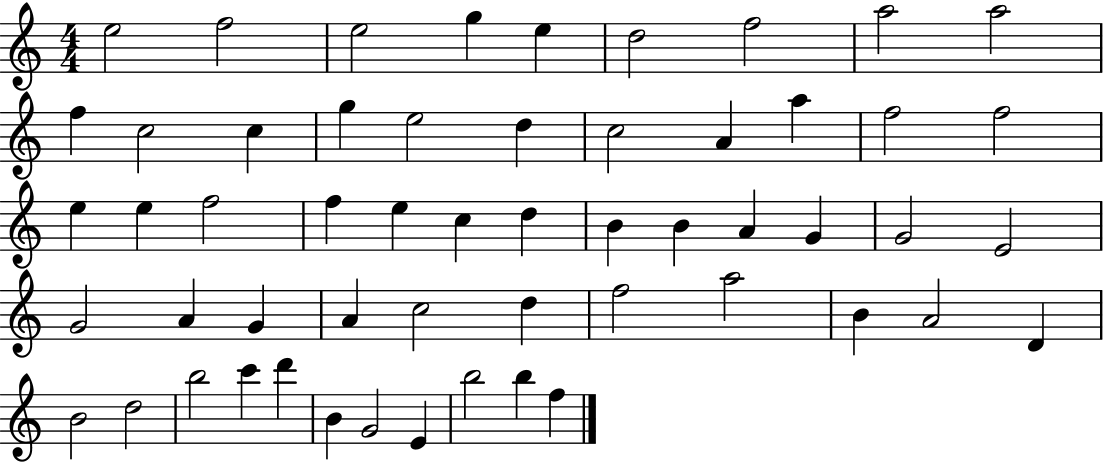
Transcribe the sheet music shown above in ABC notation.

X:1
T:
M:4/4
L:1/8
K:C
e4 f4 | e4 g2 e2 | d4 f4 | a4 a4 |
f2 c4 c2 | g2 e4 d2 | c4 A2 a2 | f4 f4 |
e2 e2 f4 | f2 e2 c2 d2 | B2 B2 A2 G2 | G4 E4 |
G4 A2 G2 | A2 c4 d2 | f4 a4 | B2 A4 D2 |
B4 d4 | b4 c'2 d'2 | B2 G4 E2 | b4 b2 f2 |]